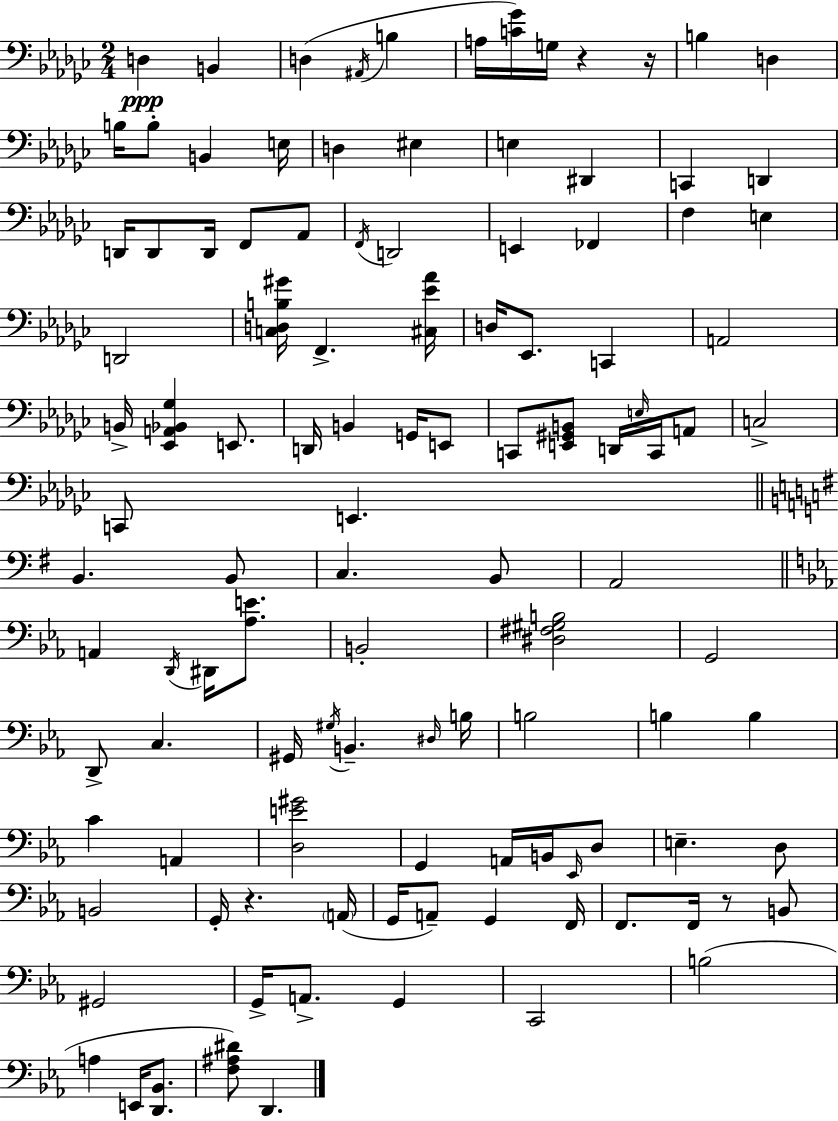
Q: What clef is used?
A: bass